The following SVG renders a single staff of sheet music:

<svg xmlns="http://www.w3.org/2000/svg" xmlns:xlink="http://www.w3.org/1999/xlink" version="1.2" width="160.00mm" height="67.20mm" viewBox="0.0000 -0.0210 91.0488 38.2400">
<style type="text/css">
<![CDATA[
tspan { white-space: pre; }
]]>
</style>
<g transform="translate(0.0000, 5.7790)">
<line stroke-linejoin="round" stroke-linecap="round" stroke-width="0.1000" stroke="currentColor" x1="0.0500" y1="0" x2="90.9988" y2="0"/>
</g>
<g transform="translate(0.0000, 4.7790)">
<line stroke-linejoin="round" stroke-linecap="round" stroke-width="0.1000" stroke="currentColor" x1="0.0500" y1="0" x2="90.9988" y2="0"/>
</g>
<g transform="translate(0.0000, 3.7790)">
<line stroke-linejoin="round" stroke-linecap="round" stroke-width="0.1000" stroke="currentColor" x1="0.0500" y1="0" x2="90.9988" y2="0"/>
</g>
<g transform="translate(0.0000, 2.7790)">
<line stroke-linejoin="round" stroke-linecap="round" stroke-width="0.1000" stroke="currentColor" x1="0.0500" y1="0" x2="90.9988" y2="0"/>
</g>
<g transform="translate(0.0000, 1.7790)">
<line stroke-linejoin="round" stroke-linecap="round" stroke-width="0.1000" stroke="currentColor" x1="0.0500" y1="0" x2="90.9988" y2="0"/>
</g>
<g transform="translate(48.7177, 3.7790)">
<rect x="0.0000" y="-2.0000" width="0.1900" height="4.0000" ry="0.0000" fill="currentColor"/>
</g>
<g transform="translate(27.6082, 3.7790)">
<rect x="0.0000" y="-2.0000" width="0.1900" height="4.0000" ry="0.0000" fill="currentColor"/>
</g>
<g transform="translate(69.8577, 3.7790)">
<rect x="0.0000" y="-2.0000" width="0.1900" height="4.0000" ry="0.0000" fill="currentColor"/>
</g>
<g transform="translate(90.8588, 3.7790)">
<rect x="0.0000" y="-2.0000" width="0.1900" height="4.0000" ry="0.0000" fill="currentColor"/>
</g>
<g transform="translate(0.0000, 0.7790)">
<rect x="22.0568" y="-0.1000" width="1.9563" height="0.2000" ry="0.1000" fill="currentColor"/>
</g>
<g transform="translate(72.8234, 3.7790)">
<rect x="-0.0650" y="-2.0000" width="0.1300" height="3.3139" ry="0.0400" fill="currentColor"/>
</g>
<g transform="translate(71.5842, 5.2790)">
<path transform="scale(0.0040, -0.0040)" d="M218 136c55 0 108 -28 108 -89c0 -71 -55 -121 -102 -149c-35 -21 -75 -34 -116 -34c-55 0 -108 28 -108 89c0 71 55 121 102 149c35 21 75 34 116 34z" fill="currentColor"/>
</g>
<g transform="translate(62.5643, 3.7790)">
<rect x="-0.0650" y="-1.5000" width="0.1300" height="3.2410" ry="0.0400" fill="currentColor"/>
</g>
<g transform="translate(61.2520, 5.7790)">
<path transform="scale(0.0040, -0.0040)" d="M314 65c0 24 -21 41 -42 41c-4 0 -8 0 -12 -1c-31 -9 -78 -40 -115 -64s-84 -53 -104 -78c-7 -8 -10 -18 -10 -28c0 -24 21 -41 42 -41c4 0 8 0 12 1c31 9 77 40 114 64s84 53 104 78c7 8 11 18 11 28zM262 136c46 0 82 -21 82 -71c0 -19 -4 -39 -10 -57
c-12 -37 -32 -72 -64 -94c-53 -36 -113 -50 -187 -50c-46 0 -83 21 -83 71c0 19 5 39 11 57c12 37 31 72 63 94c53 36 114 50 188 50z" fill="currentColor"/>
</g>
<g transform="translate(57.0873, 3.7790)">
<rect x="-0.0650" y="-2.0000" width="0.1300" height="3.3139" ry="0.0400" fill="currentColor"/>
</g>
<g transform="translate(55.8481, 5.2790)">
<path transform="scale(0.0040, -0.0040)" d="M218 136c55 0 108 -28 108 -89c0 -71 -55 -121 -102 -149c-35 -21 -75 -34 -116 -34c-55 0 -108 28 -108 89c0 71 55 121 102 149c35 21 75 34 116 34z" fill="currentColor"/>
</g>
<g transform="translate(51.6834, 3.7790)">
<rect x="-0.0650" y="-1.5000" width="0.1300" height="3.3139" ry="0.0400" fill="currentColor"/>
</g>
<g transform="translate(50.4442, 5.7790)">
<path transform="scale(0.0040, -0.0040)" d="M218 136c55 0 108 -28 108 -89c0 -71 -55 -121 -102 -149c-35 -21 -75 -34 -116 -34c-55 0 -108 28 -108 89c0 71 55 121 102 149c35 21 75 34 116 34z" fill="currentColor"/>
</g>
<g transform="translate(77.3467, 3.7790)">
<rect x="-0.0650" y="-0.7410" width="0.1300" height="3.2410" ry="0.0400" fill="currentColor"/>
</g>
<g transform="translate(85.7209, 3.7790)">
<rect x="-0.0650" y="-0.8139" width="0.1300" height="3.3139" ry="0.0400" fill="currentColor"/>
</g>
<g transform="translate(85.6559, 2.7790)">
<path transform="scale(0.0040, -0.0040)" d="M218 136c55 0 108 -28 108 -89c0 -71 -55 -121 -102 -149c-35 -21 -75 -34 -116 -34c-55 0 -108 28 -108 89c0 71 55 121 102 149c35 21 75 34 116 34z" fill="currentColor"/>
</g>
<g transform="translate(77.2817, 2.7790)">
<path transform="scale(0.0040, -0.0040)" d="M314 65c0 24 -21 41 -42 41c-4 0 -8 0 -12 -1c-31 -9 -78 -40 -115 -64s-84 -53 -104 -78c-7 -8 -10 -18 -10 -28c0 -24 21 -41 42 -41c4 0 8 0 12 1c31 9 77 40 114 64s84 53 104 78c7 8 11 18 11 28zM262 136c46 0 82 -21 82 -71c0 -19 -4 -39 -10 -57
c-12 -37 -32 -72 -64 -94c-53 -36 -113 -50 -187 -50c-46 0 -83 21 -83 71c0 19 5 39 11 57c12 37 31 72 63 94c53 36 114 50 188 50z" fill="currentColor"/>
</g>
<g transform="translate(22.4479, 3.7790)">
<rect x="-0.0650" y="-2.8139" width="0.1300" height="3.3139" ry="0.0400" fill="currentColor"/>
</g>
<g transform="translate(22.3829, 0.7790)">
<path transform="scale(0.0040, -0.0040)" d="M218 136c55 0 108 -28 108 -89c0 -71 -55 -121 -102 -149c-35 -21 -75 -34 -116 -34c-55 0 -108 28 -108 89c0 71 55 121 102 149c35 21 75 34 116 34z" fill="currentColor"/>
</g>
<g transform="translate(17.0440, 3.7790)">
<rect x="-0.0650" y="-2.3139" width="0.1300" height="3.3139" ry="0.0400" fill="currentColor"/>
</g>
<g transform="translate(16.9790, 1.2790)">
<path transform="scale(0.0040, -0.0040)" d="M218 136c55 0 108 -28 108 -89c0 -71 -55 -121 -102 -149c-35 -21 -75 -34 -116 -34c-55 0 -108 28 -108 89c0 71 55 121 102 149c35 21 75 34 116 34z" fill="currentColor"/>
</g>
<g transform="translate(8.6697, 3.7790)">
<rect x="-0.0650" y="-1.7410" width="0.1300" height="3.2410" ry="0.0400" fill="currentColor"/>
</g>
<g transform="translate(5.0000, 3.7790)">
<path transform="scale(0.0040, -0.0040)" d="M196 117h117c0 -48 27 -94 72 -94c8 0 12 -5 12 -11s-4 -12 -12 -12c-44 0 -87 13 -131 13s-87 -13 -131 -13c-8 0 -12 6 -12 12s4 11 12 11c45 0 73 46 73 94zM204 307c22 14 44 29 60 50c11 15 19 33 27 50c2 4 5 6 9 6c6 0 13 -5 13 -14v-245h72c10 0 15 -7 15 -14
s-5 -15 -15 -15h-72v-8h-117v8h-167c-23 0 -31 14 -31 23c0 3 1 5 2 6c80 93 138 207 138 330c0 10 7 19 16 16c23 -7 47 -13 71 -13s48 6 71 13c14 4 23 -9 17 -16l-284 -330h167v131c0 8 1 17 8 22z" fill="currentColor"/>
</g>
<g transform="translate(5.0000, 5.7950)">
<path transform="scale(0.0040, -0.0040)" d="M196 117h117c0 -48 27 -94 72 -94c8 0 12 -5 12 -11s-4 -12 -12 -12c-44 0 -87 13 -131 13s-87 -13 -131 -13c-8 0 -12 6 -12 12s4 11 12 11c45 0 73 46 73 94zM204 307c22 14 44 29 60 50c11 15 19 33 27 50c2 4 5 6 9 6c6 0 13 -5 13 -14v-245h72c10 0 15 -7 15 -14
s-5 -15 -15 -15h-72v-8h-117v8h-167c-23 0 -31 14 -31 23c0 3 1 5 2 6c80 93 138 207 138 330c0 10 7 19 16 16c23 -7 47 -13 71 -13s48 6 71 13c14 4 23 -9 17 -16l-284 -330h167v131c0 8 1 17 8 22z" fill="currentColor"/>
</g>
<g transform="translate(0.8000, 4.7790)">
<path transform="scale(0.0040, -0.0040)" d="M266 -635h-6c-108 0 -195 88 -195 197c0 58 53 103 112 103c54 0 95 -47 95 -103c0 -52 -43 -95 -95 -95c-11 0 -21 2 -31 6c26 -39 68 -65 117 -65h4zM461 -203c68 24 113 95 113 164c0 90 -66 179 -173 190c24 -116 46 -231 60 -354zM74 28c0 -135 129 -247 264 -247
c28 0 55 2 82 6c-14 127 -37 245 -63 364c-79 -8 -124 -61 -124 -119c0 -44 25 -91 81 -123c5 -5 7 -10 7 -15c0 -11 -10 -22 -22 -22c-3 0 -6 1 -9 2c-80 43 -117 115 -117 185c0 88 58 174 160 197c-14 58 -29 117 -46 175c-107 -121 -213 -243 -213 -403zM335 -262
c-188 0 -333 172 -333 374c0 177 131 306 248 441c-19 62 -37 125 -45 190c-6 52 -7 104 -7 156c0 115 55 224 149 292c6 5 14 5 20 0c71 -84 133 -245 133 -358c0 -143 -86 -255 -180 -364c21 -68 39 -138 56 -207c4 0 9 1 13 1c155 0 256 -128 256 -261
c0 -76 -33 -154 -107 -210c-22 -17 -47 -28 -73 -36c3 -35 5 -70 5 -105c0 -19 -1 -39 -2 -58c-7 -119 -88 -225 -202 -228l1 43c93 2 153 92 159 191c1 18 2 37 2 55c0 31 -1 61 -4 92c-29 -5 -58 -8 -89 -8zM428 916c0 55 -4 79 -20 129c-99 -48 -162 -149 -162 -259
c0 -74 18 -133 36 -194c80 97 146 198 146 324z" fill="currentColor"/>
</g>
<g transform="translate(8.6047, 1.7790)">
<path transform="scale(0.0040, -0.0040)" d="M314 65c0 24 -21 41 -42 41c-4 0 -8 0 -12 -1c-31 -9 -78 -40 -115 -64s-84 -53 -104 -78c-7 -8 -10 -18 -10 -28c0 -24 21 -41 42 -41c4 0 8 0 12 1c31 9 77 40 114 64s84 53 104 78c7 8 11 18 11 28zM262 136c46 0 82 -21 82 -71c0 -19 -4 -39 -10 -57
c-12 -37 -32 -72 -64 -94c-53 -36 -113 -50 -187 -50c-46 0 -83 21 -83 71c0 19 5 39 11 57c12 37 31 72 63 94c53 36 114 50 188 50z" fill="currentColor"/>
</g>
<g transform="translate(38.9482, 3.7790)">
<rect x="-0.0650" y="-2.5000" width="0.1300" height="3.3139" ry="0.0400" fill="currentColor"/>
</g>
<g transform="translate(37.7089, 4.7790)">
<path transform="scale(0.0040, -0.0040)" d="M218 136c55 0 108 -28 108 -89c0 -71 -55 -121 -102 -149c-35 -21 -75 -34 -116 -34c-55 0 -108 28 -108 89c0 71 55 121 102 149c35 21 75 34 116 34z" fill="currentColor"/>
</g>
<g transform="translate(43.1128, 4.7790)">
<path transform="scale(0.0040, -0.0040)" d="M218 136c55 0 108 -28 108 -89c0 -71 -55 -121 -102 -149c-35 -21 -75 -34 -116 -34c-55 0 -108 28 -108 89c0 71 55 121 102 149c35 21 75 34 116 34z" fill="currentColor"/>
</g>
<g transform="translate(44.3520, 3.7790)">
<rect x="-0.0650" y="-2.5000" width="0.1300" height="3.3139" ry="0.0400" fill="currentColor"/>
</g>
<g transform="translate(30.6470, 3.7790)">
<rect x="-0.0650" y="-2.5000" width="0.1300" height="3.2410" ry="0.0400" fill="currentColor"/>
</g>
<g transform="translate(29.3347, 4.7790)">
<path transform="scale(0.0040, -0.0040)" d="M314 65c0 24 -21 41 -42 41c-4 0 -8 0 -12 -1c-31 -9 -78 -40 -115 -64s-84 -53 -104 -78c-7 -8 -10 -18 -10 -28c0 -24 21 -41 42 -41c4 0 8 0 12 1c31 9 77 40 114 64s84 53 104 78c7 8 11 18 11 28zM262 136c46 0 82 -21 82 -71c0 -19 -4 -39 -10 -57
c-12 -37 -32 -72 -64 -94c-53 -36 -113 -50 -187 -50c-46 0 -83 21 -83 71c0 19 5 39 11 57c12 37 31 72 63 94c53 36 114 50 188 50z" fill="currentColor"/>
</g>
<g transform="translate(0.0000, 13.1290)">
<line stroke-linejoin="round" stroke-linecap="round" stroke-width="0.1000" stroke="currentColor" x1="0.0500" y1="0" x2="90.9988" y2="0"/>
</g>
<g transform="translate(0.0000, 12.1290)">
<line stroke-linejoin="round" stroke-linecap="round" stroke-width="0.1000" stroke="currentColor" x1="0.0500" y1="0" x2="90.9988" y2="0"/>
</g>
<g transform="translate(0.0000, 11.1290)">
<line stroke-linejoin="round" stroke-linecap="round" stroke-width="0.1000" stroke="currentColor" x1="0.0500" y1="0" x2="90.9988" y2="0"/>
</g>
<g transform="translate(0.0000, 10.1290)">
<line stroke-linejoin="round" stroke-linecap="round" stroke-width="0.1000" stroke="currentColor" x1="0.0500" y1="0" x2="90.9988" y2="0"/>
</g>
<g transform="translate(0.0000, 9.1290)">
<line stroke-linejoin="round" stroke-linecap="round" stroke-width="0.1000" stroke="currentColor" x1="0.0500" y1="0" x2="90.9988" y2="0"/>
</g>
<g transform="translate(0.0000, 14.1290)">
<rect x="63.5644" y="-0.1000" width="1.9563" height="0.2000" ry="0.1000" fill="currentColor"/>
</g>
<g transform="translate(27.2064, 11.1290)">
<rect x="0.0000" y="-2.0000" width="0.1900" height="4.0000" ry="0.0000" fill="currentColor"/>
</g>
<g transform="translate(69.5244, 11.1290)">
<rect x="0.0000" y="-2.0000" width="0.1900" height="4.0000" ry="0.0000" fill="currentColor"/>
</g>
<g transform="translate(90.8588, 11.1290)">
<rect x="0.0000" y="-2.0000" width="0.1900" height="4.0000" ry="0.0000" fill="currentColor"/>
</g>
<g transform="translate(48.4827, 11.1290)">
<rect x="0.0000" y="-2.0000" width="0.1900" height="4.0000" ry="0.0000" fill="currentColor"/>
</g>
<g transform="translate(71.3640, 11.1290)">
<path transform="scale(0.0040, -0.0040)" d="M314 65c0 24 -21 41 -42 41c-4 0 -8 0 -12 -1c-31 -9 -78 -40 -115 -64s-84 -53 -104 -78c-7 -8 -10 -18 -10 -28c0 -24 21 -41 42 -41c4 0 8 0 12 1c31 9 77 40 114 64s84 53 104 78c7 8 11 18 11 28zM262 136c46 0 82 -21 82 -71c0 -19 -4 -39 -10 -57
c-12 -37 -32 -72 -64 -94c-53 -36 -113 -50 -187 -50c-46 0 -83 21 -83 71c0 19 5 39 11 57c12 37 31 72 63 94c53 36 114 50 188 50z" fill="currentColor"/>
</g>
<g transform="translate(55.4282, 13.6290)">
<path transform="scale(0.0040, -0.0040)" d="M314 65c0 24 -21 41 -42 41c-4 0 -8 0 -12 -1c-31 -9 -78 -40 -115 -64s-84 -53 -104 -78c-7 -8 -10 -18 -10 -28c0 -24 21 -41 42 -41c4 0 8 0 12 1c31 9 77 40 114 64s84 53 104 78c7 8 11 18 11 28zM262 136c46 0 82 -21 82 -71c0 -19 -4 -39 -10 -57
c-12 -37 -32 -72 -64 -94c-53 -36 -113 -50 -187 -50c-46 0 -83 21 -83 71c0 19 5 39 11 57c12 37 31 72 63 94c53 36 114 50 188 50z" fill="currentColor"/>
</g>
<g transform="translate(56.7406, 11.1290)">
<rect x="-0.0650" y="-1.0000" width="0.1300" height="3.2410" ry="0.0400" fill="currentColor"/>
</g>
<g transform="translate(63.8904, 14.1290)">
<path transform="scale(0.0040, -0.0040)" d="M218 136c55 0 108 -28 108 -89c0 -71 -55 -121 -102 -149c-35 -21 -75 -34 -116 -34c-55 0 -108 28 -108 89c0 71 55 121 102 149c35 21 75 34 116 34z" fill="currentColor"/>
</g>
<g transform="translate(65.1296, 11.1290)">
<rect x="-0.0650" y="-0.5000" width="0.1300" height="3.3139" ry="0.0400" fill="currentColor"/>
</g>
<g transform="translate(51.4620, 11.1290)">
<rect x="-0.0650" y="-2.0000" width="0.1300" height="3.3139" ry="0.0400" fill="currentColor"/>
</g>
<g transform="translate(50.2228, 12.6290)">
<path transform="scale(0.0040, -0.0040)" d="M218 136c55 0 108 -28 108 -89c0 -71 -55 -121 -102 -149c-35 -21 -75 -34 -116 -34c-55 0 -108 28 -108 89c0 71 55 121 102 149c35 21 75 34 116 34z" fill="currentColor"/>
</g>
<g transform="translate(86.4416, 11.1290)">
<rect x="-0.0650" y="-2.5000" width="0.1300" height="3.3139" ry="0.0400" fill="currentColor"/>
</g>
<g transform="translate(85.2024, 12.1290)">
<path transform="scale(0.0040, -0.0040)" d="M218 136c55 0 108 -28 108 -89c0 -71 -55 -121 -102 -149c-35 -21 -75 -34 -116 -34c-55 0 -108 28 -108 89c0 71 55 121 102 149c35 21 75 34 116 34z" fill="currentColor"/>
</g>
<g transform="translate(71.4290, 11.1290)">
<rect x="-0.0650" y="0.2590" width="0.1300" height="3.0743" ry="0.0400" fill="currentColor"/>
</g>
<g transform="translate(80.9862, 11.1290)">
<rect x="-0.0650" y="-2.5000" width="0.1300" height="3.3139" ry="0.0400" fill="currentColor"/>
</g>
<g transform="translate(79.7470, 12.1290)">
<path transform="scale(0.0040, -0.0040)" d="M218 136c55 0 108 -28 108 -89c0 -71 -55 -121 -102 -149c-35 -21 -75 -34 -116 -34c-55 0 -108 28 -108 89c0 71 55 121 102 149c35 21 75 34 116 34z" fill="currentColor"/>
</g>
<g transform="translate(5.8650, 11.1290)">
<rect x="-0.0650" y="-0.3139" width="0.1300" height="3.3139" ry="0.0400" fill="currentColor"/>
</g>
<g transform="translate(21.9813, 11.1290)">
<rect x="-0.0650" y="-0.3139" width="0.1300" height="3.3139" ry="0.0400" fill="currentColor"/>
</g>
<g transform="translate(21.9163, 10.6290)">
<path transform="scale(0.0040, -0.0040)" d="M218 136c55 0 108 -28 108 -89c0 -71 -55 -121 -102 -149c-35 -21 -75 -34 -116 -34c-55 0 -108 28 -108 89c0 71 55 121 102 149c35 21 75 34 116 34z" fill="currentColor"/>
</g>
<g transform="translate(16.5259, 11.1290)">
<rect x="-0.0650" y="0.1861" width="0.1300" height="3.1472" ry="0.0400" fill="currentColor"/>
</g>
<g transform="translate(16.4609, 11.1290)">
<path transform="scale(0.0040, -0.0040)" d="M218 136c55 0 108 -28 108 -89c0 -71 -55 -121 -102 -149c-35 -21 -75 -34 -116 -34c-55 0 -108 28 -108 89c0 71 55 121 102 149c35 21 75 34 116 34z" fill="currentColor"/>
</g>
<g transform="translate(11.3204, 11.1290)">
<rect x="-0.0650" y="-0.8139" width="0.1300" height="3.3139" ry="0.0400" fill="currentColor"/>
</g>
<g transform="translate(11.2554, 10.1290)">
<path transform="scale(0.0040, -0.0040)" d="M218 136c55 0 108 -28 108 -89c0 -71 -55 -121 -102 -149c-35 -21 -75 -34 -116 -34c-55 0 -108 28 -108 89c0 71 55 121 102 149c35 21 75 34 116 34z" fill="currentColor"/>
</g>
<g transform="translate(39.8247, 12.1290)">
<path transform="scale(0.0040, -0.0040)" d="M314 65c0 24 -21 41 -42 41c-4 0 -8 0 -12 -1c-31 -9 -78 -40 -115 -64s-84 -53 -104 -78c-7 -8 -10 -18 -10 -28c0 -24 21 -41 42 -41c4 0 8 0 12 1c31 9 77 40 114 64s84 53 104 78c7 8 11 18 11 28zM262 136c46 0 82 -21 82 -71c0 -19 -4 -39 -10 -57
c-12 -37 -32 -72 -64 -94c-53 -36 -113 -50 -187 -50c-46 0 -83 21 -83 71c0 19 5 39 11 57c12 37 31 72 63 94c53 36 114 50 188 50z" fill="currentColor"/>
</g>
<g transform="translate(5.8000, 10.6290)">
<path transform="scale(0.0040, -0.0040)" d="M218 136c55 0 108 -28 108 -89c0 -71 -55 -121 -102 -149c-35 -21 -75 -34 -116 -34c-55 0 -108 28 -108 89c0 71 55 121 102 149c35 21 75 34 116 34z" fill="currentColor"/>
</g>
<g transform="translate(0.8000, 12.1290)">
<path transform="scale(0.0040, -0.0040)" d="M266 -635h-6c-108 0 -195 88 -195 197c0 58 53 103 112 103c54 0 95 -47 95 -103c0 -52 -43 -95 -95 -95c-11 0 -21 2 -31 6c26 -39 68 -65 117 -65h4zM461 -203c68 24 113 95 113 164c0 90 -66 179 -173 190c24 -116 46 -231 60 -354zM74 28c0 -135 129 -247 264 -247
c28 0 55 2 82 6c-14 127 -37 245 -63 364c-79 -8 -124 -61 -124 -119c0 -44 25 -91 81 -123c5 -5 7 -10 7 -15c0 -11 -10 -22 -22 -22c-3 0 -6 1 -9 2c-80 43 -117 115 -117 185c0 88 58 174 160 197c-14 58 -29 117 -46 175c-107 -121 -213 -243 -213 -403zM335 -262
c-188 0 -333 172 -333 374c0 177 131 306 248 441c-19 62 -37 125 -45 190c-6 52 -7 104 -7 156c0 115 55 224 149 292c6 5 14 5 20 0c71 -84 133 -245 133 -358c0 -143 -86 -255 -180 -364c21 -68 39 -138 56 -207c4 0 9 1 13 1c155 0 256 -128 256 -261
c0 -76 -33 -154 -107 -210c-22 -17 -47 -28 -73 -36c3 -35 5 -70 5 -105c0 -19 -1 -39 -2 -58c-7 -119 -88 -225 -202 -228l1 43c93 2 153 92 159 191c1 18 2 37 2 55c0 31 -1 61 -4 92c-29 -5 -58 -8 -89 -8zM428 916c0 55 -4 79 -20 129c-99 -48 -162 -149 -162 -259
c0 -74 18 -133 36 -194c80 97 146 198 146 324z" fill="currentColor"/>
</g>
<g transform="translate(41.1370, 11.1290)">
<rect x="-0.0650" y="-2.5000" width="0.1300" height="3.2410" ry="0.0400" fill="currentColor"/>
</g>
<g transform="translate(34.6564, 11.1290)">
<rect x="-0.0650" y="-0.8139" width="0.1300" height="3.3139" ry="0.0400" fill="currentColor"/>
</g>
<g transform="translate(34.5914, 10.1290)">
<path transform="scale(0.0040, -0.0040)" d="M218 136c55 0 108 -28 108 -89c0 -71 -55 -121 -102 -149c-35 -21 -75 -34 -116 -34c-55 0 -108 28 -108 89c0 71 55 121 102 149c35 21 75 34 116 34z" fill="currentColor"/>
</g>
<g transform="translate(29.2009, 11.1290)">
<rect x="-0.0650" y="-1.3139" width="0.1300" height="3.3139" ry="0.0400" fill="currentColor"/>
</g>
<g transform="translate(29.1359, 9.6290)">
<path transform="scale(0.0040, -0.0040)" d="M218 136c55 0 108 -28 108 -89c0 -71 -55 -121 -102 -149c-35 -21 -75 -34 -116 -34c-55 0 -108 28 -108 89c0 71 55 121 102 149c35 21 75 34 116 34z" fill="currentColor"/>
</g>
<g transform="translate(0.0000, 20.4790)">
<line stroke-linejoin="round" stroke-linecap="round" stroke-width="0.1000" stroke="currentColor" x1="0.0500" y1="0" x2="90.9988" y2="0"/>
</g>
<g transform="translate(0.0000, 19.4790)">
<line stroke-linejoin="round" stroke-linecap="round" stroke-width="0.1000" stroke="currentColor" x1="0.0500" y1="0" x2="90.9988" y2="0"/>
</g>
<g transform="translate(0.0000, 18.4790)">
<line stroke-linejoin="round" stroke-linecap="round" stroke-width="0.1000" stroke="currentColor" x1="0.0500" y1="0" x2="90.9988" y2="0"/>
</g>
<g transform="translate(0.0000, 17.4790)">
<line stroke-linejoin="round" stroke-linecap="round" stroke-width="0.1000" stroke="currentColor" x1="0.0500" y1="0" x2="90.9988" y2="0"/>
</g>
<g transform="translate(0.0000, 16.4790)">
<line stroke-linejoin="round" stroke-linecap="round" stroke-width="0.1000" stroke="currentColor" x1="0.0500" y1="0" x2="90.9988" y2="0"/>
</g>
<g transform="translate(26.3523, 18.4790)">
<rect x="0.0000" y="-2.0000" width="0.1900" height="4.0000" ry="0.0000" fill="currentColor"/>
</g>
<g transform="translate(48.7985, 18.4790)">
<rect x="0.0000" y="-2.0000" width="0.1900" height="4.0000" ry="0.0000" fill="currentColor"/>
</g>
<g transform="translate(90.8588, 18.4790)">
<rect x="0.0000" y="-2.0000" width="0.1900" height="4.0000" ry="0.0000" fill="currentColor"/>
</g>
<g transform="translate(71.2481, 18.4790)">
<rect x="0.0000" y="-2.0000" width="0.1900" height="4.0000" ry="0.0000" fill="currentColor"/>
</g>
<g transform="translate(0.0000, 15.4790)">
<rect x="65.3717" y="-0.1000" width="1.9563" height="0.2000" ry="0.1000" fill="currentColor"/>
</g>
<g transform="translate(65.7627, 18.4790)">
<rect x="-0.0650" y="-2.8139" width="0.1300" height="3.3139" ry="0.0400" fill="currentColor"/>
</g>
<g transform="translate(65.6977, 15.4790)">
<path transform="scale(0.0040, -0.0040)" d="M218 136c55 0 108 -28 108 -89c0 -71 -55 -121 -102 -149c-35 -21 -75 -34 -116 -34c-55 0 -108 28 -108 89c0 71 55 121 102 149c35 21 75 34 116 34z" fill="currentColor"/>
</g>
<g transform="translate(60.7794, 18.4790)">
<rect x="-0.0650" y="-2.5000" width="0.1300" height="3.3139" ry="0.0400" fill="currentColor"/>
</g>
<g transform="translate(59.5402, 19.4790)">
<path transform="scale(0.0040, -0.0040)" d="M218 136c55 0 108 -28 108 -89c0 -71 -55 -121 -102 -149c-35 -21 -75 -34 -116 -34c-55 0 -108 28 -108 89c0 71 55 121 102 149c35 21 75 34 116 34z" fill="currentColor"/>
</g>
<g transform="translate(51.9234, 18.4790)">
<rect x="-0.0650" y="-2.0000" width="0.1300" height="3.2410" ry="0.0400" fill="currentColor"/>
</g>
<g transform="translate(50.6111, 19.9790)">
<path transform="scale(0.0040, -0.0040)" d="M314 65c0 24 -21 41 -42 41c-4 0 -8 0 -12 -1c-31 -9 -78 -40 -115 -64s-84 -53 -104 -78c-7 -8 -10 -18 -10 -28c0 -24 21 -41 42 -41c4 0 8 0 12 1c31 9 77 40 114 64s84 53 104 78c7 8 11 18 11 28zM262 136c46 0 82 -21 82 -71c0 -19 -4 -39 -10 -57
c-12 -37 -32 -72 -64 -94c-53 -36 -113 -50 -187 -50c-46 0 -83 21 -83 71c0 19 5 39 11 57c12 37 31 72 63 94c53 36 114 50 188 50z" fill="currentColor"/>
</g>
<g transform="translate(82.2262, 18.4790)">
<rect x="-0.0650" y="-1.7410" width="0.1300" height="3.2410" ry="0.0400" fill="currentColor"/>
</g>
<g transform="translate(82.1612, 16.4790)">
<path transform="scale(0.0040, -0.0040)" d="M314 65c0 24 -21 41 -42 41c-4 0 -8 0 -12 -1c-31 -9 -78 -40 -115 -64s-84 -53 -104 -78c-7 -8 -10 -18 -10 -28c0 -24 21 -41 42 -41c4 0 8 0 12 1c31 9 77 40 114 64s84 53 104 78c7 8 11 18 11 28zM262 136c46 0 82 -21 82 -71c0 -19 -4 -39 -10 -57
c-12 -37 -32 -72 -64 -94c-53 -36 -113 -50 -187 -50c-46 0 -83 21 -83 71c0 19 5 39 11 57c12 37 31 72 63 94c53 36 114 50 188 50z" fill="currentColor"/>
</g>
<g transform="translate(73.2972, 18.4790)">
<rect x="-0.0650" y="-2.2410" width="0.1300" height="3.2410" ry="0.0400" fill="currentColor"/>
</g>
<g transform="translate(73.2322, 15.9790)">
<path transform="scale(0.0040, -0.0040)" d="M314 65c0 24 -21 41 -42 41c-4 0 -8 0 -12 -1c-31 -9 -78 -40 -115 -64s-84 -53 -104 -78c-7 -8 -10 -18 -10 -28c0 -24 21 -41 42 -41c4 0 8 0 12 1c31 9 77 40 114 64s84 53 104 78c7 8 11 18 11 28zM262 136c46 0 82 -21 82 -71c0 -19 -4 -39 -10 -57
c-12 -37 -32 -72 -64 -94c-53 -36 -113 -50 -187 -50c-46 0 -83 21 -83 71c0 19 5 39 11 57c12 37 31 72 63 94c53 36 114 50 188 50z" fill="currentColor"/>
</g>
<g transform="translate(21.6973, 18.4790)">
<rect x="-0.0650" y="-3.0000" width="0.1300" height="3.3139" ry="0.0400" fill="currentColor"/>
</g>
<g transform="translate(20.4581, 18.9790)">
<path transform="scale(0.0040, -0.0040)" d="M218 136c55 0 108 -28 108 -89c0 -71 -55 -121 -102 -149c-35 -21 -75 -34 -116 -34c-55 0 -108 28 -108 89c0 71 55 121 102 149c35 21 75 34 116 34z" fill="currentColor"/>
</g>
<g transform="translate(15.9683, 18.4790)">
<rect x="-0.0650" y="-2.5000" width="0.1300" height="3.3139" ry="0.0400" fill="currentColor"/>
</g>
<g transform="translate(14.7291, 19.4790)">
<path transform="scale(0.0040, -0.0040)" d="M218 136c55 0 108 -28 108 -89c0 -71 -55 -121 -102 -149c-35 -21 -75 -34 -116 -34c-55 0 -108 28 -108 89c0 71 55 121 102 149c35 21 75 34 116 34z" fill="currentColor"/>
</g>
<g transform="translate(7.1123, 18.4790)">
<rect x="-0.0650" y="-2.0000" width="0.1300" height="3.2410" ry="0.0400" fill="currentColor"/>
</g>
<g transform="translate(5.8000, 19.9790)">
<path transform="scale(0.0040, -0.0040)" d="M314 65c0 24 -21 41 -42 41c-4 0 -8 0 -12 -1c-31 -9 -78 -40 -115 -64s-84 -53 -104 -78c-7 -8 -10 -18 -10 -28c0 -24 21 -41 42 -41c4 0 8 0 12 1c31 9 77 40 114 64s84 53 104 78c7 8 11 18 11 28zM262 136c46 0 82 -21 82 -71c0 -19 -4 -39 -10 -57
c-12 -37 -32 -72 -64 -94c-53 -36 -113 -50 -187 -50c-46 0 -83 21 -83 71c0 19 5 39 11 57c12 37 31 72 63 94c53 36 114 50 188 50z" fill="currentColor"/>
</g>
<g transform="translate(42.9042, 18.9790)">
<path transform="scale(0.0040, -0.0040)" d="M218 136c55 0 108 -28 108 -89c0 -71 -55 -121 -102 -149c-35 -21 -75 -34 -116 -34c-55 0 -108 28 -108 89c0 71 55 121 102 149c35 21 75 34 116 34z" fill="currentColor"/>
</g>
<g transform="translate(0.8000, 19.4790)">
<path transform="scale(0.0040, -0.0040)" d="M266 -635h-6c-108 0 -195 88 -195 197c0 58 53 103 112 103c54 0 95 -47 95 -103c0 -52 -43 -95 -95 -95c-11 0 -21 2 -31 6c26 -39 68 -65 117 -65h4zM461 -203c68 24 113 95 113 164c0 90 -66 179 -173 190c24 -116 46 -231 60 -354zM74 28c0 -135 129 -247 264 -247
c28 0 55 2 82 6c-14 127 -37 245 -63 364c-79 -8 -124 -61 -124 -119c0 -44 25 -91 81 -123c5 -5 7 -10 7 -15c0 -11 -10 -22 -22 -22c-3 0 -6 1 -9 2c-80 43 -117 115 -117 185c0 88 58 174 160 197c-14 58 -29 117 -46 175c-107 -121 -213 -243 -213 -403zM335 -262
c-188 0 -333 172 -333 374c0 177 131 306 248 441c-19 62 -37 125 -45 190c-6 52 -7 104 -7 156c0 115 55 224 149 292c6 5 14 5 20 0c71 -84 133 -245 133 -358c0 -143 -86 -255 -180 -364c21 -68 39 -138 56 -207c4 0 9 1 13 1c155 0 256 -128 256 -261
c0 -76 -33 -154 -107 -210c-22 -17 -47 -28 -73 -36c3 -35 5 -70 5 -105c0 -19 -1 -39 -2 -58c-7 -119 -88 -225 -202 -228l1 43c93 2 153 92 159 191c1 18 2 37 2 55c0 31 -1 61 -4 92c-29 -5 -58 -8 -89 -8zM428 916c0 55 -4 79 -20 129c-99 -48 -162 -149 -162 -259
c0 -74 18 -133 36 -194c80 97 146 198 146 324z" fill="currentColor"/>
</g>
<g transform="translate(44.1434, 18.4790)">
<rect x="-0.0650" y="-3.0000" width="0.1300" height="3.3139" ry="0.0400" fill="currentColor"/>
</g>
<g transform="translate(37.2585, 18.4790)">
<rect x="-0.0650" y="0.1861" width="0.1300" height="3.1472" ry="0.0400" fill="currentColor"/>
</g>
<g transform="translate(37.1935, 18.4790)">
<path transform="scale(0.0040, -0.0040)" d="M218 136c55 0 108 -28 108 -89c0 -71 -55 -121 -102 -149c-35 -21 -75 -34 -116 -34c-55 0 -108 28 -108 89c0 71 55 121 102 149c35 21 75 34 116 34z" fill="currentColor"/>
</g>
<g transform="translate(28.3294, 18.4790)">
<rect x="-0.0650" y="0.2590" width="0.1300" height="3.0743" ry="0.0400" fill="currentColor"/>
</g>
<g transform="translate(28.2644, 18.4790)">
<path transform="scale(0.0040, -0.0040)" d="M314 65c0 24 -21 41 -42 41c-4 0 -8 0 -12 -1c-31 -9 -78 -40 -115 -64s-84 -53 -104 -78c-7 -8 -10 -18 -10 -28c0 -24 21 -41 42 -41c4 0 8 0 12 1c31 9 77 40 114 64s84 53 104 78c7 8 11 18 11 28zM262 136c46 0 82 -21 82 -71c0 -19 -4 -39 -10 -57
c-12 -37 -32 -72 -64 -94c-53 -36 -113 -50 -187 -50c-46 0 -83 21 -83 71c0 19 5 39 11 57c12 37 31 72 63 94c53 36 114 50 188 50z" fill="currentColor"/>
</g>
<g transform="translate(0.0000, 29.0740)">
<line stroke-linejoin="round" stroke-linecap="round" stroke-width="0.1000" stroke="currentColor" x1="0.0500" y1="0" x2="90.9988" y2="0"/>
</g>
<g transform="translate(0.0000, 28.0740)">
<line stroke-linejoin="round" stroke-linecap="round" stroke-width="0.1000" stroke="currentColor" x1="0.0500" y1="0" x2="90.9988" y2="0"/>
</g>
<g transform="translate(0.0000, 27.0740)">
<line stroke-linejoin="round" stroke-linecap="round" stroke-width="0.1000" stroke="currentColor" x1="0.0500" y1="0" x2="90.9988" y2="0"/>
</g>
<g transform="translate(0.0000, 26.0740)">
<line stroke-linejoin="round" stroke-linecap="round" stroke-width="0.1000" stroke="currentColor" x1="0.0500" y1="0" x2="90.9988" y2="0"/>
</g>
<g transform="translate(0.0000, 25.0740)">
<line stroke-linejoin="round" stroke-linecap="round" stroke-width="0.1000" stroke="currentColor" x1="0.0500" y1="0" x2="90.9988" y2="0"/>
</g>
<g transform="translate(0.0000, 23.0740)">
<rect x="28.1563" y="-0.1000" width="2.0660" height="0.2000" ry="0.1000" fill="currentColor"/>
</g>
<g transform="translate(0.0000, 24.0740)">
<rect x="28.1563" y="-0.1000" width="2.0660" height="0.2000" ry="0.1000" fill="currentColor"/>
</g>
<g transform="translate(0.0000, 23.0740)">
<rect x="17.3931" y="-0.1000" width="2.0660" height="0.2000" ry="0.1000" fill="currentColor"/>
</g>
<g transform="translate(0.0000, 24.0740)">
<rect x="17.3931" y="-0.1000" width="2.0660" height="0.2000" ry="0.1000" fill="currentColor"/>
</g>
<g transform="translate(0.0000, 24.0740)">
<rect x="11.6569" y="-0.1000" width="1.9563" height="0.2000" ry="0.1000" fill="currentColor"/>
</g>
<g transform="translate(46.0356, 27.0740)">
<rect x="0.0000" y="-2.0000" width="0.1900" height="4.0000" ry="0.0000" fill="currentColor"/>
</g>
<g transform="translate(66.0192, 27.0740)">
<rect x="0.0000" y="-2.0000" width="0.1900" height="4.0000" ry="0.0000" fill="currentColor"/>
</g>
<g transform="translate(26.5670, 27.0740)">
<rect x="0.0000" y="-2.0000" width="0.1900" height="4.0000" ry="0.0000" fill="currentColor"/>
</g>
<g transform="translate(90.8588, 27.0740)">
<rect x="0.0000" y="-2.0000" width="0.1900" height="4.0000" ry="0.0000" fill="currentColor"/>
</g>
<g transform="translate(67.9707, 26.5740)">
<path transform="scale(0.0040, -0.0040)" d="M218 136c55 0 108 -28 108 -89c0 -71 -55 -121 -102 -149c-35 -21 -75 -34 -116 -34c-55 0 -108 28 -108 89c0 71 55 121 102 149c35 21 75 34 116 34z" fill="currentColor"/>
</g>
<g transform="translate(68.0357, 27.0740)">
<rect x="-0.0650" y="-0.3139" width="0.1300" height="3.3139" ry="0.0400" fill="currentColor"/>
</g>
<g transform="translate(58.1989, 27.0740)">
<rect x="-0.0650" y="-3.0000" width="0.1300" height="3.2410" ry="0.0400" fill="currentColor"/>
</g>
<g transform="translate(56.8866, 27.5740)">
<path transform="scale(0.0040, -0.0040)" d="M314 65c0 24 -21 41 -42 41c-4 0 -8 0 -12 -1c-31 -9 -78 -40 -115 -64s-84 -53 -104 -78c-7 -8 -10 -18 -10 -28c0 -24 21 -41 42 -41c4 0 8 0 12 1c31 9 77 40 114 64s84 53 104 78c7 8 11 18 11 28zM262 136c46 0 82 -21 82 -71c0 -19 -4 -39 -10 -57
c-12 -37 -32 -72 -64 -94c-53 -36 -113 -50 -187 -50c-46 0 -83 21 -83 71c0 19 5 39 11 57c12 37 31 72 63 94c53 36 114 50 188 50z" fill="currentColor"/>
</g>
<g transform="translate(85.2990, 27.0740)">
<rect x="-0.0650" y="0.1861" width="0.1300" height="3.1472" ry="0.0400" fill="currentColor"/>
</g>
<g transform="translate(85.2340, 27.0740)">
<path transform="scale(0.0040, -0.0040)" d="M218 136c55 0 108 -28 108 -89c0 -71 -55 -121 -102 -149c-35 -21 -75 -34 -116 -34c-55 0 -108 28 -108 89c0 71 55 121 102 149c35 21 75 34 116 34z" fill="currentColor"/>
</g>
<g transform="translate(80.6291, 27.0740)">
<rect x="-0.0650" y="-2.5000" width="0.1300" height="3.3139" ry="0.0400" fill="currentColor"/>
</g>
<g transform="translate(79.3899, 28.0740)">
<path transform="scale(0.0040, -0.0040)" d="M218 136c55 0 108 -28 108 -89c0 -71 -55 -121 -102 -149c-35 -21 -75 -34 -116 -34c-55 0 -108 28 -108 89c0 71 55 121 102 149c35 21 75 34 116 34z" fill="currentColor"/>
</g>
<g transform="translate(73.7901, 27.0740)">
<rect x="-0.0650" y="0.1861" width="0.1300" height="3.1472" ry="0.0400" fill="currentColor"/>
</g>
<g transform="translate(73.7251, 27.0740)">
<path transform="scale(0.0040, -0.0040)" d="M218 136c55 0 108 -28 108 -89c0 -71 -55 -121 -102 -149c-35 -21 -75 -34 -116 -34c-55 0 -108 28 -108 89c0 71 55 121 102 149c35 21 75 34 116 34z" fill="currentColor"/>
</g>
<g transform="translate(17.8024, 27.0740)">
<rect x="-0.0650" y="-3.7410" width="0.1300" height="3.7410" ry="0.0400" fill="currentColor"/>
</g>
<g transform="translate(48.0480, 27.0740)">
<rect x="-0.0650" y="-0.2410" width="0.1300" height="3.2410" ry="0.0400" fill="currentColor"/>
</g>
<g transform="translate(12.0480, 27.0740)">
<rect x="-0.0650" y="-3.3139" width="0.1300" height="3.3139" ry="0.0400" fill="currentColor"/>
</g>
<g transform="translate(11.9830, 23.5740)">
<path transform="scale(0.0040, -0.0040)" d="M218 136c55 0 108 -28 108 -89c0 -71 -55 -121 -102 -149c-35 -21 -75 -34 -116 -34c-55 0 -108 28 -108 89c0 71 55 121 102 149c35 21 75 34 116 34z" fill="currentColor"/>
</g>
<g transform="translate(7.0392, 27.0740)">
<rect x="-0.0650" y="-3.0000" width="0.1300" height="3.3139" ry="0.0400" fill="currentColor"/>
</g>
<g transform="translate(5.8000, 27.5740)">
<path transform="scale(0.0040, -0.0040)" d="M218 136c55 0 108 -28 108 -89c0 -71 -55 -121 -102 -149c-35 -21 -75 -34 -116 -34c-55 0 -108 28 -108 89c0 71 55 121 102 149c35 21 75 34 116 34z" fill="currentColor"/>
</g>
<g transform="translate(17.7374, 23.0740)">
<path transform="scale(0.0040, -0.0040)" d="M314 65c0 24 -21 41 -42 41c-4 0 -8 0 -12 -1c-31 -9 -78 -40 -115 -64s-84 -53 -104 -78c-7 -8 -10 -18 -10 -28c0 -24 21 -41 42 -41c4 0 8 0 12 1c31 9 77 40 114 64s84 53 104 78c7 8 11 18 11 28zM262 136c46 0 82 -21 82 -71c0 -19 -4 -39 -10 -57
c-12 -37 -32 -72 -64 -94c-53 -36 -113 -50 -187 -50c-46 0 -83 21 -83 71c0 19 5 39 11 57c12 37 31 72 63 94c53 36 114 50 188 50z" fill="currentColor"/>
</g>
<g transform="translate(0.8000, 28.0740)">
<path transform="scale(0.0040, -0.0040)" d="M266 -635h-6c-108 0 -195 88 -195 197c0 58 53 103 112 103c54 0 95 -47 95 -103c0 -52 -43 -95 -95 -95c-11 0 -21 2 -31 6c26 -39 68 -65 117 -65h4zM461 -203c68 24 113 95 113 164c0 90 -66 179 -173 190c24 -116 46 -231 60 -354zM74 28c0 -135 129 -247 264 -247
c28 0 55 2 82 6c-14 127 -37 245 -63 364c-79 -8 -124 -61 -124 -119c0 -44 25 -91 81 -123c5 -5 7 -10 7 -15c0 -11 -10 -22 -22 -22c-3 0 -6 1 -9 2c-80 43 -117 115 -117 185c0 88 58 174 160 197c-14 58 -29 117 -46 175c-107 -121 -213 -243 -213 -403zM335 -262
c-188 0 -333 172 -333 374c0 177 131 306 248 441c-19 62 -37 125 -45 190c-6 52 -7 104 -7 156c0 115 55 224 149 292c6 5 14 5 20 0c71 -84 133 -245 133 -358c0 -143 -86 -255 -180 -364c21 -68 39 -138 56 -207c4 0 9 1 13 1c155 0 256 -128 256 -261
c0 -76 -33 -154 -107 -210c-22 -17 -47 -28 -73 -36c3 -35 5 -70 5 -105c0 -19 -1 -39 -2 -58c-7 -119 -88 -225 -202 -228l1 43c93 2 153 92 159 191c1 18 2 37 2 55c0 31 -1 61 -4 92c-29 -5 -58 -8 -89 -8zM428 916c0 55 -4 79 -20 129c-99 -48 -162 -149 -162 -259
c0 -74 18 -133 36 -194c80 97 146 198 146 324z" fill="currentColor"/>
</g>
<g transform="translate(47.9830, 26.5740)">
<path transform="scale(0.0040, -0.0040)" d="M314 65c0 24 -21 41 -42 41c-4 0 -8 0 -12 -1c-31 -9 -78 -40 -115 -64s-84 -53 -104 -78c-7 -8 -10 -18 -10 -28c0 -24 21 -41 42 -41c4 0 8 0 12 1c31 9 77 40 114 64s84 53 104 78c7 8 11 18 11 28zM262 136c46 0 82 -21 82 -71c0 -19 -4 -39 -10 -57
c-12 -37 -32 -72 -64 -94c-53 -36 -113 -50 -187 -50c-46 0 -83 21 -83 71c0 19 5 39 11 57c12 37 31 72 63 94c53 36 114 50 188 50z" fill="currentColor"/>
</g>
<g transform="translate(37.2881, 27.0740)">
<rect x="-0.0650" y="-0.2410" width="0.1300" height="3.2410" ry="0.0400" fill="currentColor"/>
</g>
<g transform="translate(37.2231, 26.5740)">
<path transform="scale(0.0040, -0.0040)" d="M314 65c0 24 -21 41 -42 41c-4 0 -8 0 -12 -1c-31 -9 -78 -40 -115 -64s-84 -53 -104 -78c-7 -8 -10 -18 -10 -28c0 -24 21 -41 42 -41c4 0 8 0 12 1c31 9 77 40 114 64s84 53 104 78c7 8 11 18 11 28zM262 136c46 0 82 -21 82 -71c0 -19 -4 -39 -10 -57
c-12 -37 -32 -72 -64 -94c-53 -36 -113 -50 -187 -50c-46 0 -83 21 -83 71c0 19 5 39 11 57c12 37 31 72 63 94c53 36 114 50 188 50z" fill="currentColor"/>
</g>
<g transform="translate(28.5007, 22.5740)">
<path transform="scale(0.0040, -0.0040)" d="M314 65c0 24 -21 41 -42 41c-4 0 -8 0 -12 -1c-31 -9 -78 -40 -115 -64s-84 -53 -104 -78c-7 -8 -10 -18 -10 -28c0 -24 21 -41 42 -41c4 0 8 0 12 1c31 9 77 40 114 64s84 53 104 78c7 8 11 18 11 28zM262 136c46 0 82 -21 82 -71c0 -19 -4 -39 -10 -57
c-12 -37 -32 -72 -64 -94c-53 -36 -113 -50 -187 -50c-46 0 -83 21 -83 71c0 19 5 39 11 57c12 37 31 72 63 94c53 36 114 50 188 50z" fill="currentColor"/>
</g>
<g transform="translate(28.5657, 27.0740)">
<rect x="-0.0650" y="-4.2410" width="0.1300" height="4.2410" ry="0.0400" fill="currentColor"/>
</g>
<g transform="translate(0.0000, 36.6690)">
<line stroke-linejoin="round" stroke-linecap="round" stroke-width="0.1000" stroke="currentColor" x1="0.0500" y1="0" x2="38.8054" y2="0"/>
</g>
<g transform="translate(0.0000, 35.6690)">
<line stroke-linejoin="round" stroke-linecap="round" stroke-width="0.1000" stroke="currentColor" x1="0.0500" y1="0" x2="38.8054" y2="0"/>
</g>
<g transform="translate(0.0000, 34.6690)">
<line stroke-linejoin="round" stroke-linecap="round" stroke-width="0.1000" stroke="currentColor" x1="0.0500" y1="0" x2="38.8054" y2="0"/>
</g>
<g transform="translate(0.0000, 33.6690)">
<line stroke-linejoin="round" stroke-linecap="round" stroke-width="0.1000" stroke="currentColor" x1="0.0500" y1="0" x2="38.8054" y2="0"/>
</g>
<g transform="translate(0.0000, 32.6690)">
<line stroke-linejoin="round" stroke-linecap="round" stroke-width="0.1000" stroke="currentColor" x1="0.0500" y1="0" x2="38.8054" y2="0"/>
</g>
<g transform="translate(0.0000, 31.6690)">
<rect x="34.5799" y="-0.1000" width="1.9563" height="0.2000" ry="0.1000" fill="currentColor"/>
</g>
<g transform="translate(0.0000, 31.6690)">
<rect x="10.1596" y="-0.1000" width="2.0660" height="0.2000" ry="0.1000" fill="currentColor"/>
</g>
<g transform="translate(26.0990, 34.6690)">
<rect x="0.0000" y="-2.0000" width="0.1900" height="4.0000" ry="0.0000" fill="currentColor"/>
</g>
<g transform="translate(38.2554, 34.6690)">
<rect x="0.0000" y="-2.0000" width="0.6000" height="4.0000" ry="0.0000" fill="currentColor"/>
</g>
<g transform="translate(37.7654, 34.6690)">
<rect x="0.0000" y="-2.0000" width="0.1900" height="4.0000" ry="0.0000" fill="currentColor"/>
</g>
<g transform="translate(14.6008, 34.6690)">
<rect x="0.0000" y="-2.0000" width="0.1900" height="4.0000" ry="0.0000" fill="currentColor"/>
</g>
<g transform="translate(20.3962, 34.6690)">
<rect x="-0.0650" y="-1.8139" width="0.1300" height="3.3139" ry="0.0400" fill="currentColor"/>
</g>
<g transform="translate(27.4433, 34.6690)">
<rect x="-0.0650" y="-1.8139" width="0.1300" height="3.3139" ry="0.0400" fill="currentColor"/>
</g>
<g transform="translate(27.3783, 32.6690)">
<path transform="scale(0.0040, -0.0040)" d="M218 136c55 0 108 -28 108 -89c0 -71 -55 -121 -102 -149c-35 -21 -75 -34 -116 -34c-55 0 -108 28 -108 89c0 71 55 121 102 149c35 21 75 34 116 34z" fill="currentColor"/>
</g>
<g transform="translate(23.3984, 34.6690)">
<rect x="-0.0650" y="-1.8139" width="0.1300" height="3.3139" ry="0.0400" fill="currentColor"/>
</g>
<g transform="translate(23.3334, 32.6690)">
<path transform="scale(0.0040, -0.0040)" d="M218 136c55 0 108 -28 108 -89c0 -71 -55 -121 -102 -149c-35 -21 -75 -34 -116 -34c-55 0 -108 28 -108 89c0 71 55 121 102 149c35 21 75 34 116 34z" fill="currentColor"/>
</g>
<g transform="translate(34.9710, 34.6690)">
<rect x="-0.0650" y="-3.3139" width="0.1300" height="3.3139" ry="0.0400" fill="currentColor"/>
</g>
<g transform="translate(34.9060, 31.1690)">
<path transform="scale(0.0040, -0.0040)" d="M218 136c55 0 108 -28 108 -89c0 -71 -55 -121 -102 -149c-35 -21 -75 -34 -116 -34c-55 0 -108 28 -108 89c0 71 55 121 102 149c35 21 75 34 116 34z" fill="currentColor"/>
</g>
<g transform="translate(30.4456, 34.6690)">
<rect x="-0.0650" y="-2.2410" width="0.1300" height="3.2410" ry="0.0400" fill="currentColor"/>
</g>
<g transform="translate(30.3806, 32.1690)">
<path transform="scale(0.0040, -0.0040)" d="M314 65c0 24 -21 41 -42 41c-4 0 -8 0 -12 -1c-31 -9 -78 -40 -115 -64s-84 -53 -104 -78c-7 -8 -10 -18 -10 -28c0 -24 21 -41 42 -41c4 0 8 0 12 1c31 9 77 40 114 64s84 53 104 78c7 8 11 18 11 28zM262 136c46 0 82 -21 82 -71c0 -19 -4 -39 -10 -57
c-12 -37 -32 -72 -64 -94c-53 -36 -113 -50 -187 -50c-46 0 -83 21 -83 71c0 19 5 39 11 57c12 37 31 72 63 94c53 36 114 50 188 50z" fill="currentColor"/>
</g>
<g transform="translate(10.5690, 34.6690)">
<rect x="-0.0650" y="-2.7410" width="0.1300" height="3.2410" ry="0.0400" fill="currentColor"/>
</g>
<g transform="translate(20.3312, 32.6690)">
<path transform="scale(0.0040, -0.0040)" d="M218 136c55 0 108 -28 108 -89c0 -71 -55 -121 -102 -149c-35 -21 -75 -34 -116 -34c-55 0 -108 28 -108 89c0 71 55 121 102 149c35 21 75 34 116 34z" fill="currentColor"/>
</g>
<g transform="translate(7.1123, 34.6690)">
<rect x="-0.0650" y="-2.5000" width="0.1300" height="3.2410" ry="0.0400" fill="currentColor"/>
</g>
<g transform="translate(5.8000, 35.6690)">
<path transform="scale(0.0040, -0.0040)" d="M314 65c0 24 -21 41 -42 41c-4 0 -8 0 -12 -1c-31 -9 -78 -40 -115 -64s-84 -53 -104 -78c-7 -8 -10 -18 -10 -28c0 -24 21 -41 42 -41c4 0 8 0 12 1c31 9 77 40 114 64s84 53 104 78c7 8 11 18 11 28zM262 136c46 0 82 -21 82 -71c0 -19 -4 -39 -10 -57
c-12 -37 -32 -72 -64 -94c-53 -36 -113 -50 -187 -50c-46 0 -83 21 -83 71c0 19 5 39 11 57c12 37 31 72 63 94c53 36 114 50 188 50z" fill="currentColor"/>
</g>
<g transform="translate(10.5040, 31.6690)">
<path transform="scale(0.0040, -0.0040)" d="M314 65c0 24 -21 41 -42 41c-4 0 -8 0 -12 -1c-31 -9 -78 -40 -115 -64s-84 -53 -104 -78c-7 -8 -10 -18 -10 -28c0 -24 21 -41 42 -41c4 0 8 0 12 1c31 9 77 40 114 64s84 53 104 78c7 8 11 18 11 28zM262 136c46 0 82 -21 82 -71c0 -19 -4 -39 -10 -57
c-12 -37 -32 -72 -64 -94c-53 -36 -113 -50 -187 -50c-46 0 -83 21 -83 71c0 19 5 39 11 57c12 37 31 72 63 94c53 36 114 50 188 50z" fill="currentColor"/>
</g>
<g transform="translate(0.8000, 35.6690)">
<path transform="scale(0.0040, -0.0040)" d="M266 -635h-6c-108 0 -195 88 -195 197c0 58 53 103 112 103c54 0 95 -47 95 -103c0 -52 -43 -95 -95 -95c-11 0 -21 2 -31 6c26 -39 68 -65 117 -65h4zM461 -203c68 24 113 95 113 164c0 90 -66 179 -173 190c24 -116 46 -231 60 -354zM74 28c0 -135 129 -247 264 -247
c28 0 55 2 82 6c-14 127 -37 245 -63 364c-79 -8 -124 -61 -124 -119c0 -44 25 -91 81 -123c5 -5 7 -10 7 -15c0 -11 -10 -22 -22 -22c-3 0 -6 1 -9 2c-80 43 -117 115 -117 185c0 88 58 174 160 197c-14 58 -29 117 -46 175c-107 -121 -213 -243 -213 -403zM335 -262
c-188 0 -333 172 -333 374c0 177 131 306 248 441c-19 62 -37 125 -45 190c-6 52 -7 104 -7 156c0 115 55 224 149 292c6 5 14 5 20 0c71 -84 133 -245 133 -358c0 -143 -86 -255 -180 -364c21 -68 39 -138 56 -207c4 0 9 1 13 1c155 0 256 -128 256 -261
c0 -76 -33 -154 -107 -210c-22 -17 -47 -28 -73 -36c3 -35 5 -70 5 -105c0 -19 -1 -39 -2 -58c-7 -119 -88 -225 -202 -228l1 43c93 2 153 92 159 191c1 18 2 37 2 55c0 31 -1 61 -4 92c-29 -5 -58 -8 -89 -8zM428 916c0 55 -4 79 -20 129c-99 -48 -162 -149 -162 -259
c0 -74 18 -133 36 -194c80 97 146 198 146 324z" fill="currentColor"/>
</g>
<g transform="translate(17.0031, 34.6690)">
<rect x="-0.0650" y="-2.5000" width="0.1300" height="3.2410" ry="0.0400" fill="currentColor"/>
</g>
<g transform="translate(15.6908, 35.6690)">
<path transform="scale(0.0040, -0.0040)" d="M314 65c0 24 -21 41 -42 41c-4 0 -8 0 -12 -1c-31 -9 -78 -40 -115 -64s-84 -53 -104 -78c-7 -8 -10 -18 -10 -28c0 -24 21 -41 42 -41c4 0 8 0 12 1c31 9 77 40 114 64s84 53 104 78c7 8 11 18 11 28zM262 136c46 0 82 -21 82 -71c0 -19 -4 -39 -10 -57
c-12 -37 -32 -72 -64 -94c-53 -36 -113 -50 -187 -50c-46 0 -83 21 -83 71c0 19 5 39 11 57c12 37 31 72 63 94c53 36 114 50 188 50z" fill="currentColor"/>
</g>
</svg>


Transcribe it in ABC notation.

X:1
T:
M:4/4
L:1/8
K:C
f4 g2 a2 | G4 G2 G2 | E2 F2 E4 | F2 d4 d2 |
c2 d2 B2 c2 | e2 d2 G4 | F2 D4 C2 | B4 G2 G2 |
F4 G2 A2 | B4 B2 A2 | F4 G2 a2 | g4 f4 |
A2 b2 c'4 | d'4 c4 | c4 A4 | c2 B2 G2 B2 |
G4 a4 | G4 f2 f2 | f2 g4 b2 |]